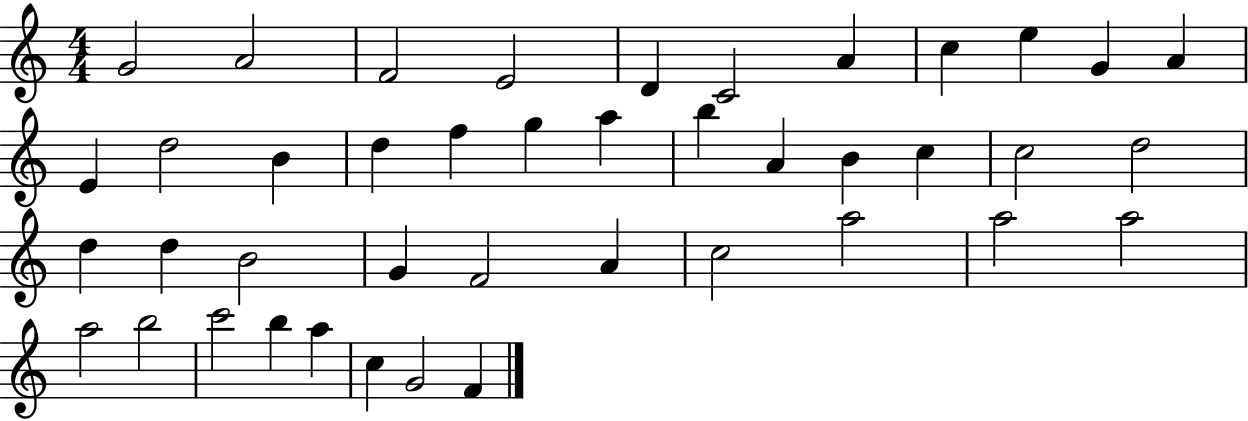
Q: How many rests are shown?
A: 0